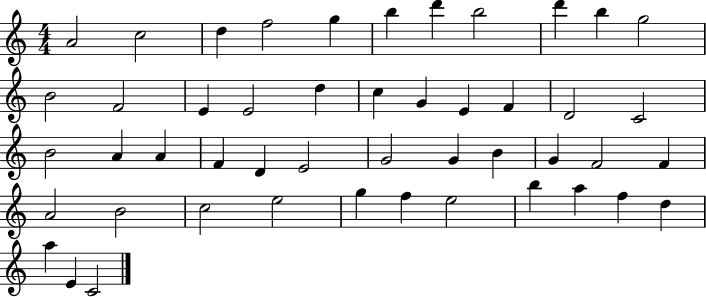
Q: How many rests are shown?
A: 0